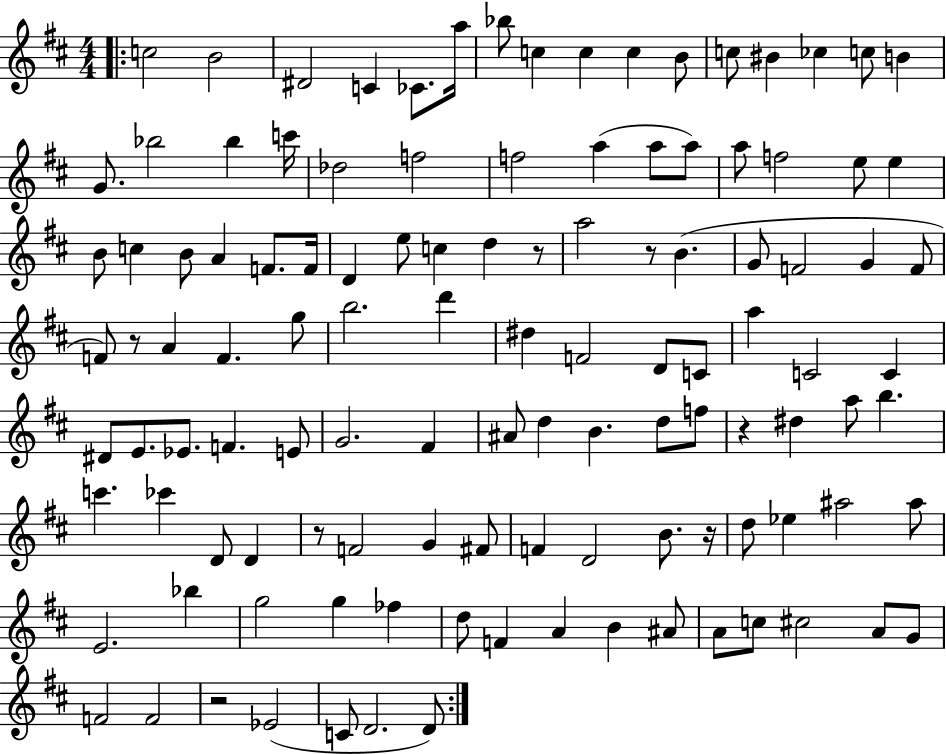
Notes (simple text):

C5/h B4/h D#4/h C4/q Cb4/e. A5/s Bb5/e C5/q C5/q C5/q B4/e C5/e B#4/q Cb5/q C5/e B4/q G4/e. Bb5/h Bb5/q C6/s Db5/h F5/h F5/h A5/q A5/e A5/e A5/e F5/h E5/e E5/q B4/e C5/q B4/e A4/q F4/e. F4/s D4/q E5/e C5/q D5/q R/e A5/h R/e B4/q. G4/e F4/h G4/q F4/e F4/e R/e A4/q F4/q. G5/e B5/h. D6/q D#5/q F4/h D4/e C4/e A5/q C4/h C4/q D#4/e E4/e. Eb4/e. F4/q. E4/e G4/h. F#4/q A#4/e D5/q B4/q. D5/e F5/e R/q D#5/q A5/e B5/q. C6/q. Cb6/q D4/e D4/q R/e F4/h G4/q F#4/e F4/q D4/h B4/e. R/s D5/e Eb5/q A#5/h A#5/e E4/h. Bb5/q G5/h G5/q Fb5/q D5/e F4/q A4/q B4/q A#4/e A4/e C5/e C#5/h A4/e G4/e F4/h F4/h R/h Eb4/h C4/e D4/h. D4/e